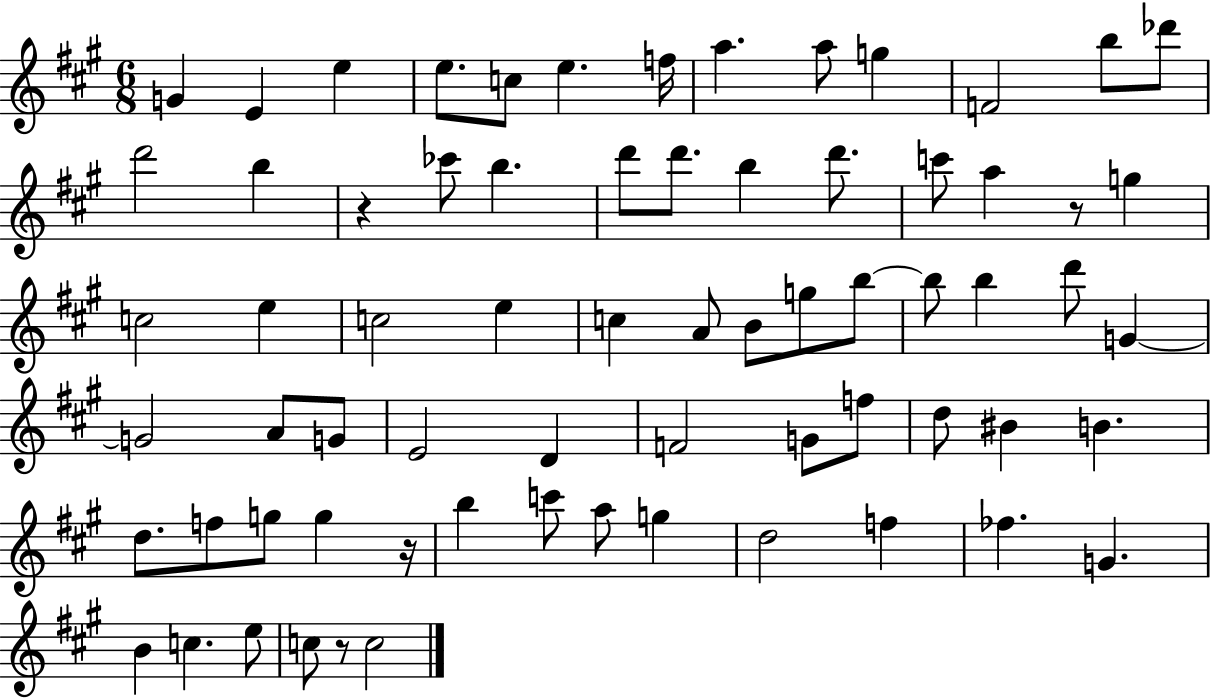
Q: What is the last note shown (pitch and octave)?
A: C5